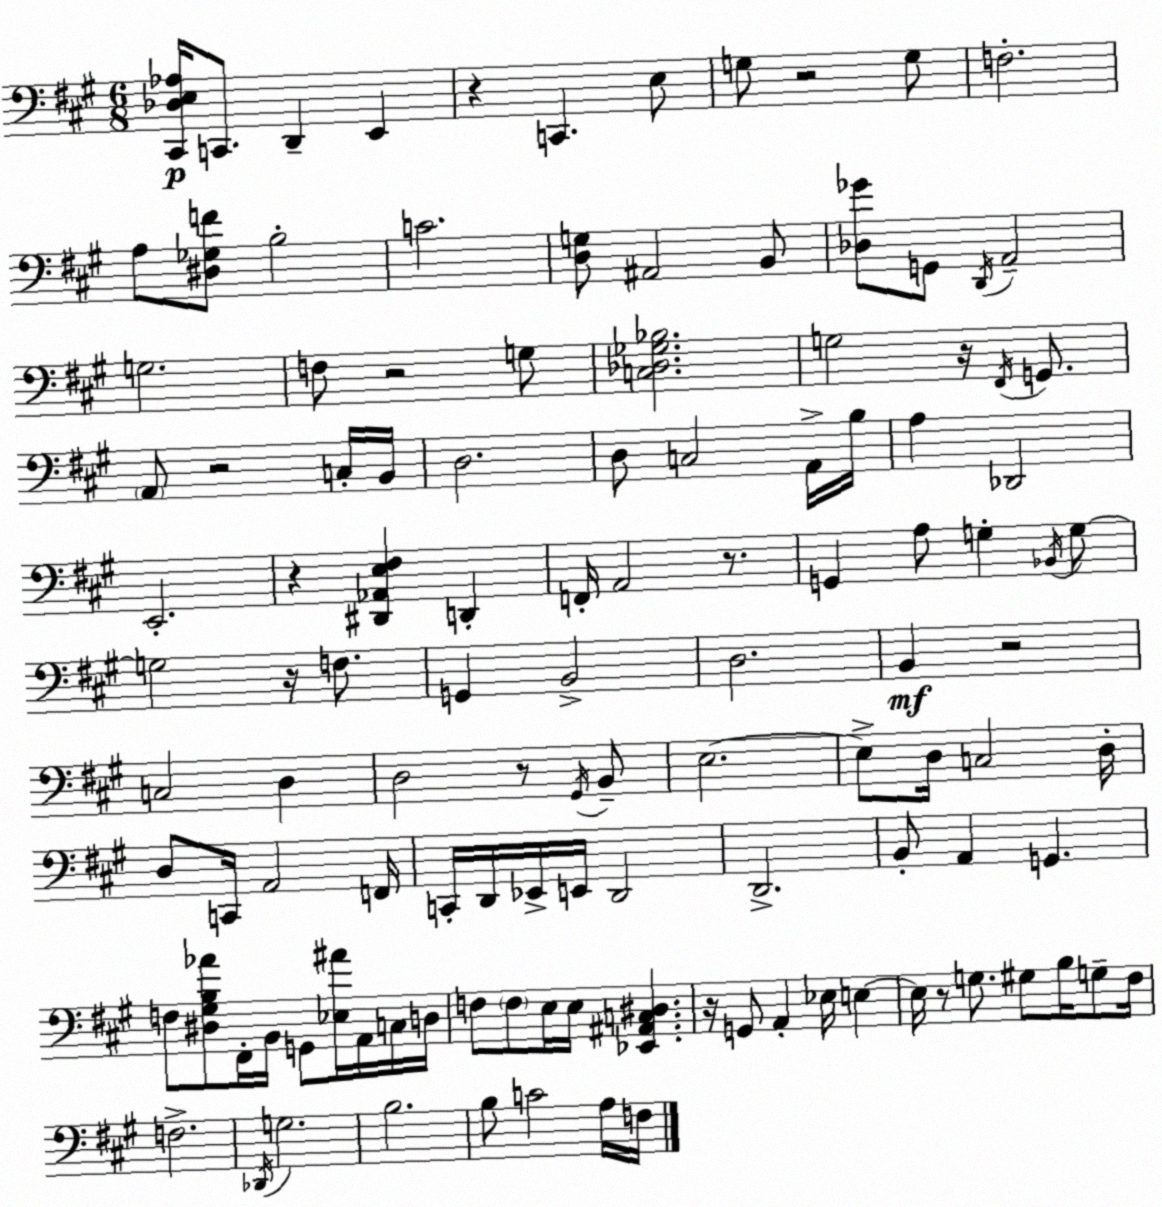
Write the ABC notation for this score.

X:1
T:
M:6/8
L:1/8
K:A clef=bass
!p![C,,_D,E,_A,]/2 =C,,3/2 !tenuto!=D,,2 E,,2 | z2 =C,,3 E, | =G, z4 =G, | .=F,6 |
A, [^D,_G,=F] .B,4 | =C6 | [D,=G,] ^A,,4 B,, | [_D,_G] =G,, {/=D,,/2} !tenuto!A,,4 |
=G,6 | =F, z4 =G, | [=C,_D,_G,_B,]6 | =G,4 z/2 {/F,,/2} =G,,3/2 |
A,, z4 .=C,/2 B,,/2 | D,6 | D, =C,4 !accent!A,,/2 B,/2 | A,2 _D,,4 |
.E,,6 | z2 [^D,,_A,,E,F,]2 .=D,,2 | .=F,,/2 A,,4 z3/2 | =G,,2 A, .=G,2 {/_B,,/2} =G,- |
=G,4 z/2 =F,3/2 | =G,,2 !accent!B,,4 | D,6 | !mf!B,,2 z4 |
=C,4 D,2 | D,4 z {/G,,/2} !tenuto!B,, | E,6- | !accent!E, D,/2 =C,4 .D,/2 |
D, =C,,/2 A,,4 =F,,/2 | .=C,,/2 D,,/2 !accent!_E,,/2 =E,,/2 D,,4 | !accent!D,,6 | .B,, A,,2 =G,,3 |
=F, [^D,G,B,_A] .^F,,/2 B,,/2 =G,, [_E,^A]/2 =A,,/2 =C,/2 =D,/2 | =F, =F, E,/2 E,/2 [_E,,^A,,=C,^D,]3 | z/2 =G,, .A,,2 _E,/2 =E,2- | E,/2 z =G,3/2 ^G, B,/2 !tenuto!=G, F,/2 |
!accent!=F,6 | {/_D,,/2} =G,6 | B,6 | B, =C4 A,/2 =F,/2 |]